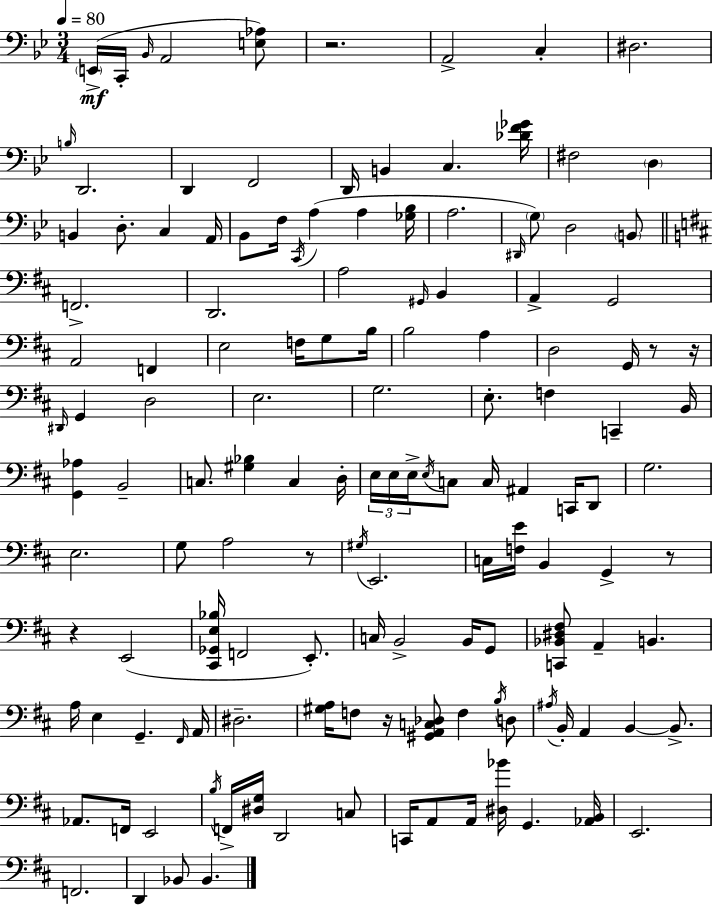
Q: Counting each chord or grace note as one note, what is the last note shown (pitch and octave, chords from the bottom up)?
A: Bb2